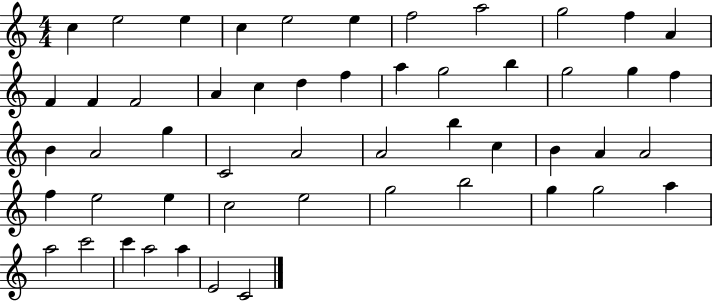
{
  \clef treble
  \numericTimeSignature
  \time 4/4
  \key c \major
  c''4 e''2 e''4 | c''4 e''2 e''4 | f''2 a''2 | g''2 f''4 a'4 | \break f'4 f'4 f'2 | a'4 c''4 d''4 f''4 | a''4 g''2 b''4 | g''2 g''4 f''4 | \break b'4 a'2 g''4 | c'2 a'2 | a'2 b''4 c''4 | b'4 a'4 a'2 | \break f''4 e''2 e''4 | c''2 e''2 | g''2 b''2 | g''4 g''2 a''4 | \break a''2 c'''2 | c'''4 a''2 a''4 | e'2 c'2 | \bar "|."
}